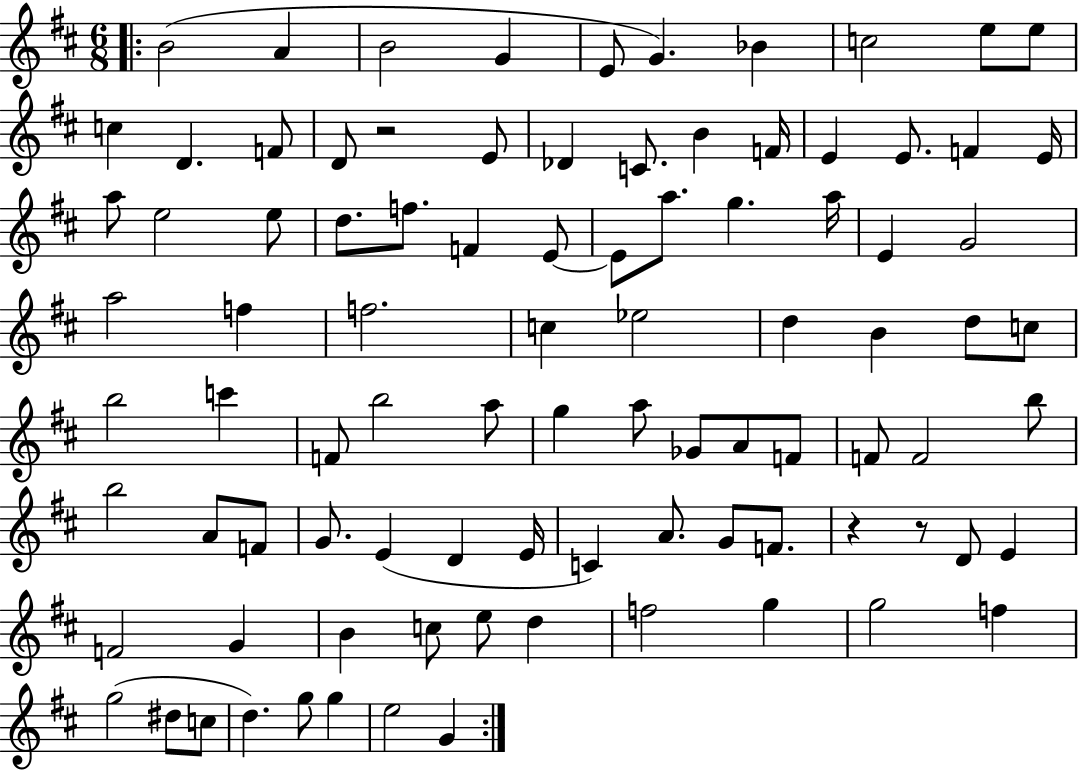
B4/h A4/q B4/h G4/q E4/e G4/q. Bb4/q C5/h E5/e E5/e C5/q D4/q. F4/e D4/e R/h E4/e Db4/q C4/e. B4/q F4/s E4/q E4/e. F4/q E4/s A5/e E5/h E5/e D5/e. F5/e. F4/q E4/e E4/e A5/e. G5/q. A5/s E4/q G4/h A5/h F5/q F5/h. C5/q Eb5/h D5/q B4/q D5/e C5/e B5/h C6/q F4/e B5/h A5/e G5/q A5/e Gb4/e A4/e F4/e F4/e F4/h B5/e B5/h A4/e F4/e G4/e. E4/q D4/q E4/s C4/q A4/e. G4/e F4/e. R/q R/e D4/e E4/q F4/h G4/q B4/q C5/e E5/e D5/q F5/h G5/q G5/h F5/q G5/h D#5/e C5/e D5/q. G5/e G5/q E5/h G4/q